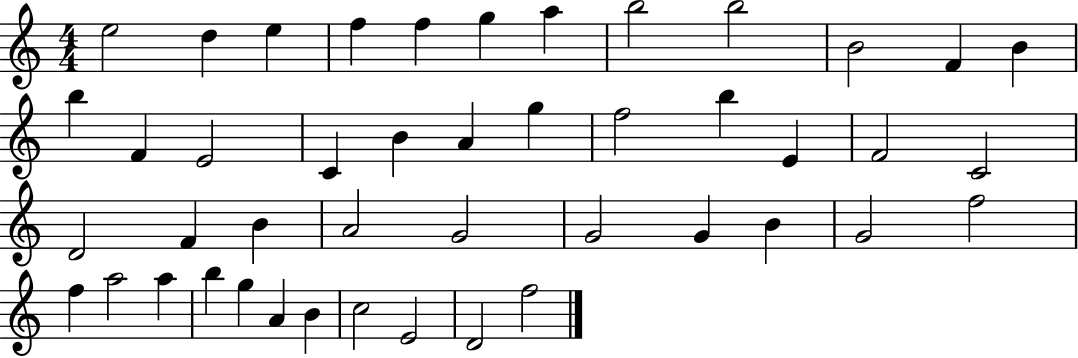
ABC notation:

X:1
T:
M:4/4
L:1/8
K:C
e4 d2 e2 | f2 f2 g2 a2 | b4 b4 | B4 F2 B2 |
b2 F2 E4 | C2 B2 A2 g2 | f4 b2 E2 | F4 C4 |
D4 F2 B2 | A4 G4 | G4 G2 B2 | G4 f4 |
f2 a4 a2 | b2 g2 A2 B2 | c4 E4 | D4 f4 |]